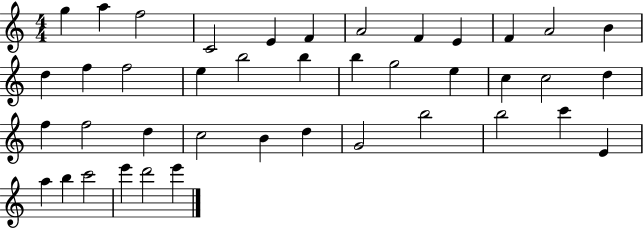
G5/q A5/q F5/h C4/h E4/q F4/q A4/h F4/q E4/q F4/q A4/h B4/q D5/q F5/q F5/h E5/q B5/h B5/q B5/q G5/h E5/q C5/q C5/h D5/q F5/q F5/h D5/q C5/h B4/q D5/q G4/h B5/h B5/h C6/q E4/q A5/q B5/q C6/h E6/q D6/h E6/q